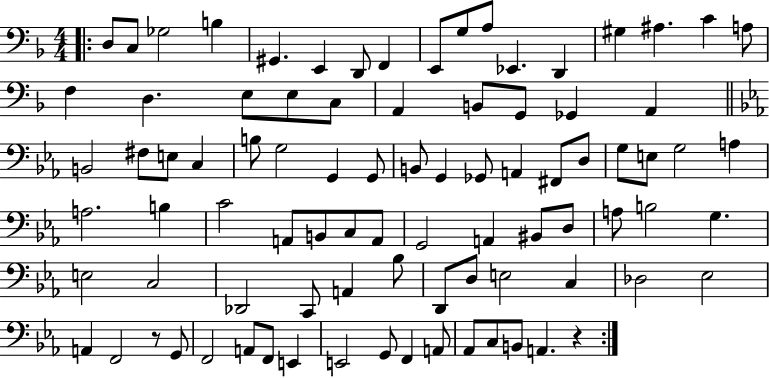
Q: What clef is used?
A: bass